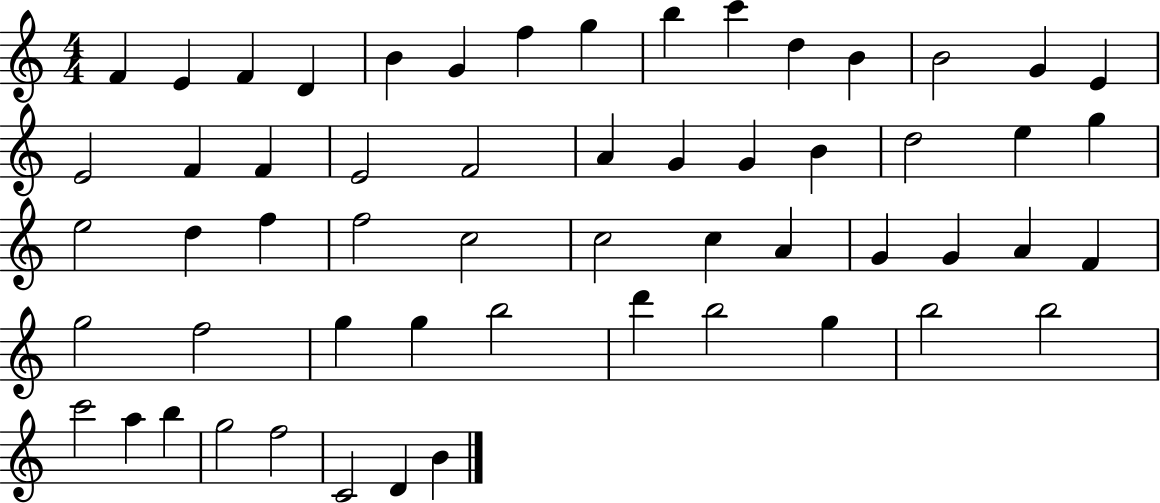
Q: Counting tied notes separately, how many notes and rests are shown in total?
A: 57